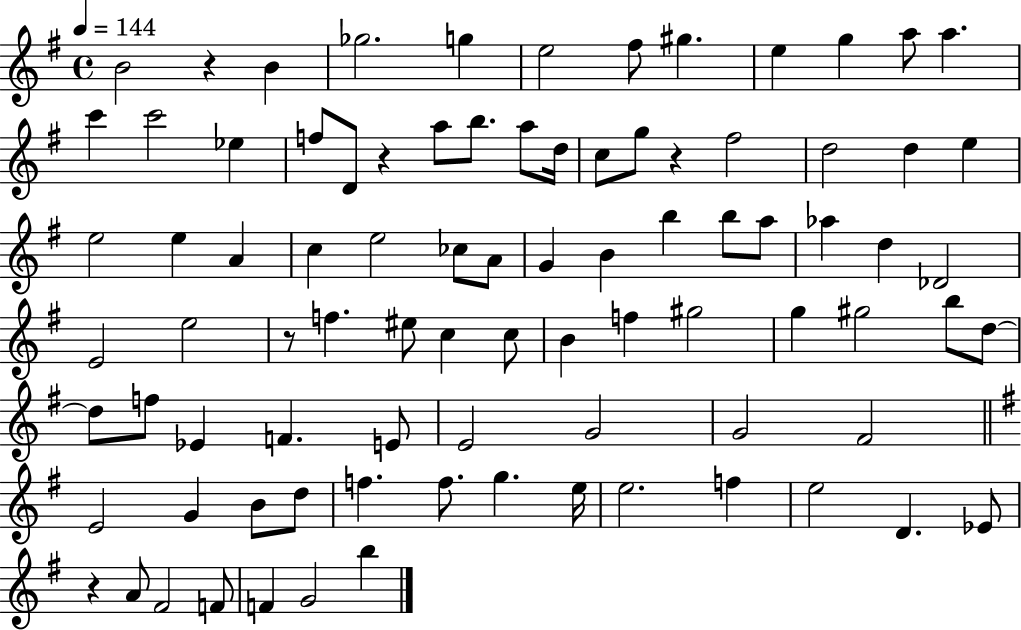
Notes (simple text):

B4/h R/q B4/q Gb5/h. G5/q E5/h F#5/e G#5/q. E5/q G5/q A5/e A5/q. C6/q C6/h Eb5/q F5/e D4/e R/q A5/e B5/e. A5/e D5/s C5/e G5/e R/q F#5/h D5/h D5/q E5/q E5/h E5/q A4/q C5/q E5/h Cb5/e A4/e G4/q B4/q B5/q B5/e A5/e Ab5/q D5/q Db4/h E4/h E5/h R/e F5/q. E#5/e C5/q C5/e B4/q F5/q G#5/h G5/q G#5/h B5/e D5/e D5/e F5/e Eb4/q F4/q. E4/e E4/h G4/h G4/h F#4/h E4/h G4/q B4/e D5/e F5/q. F5/e. G5/q. E5/s E5/h. F5/q E5/h D4/q. Eb4/e R/q A4/e F#4/h F4/e F4/q G4/h B5/q